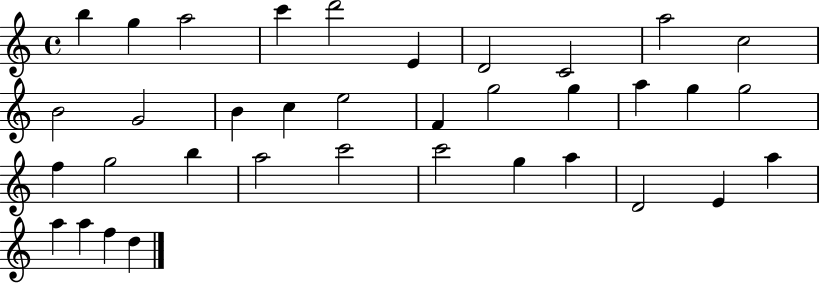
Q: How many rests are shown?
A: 0